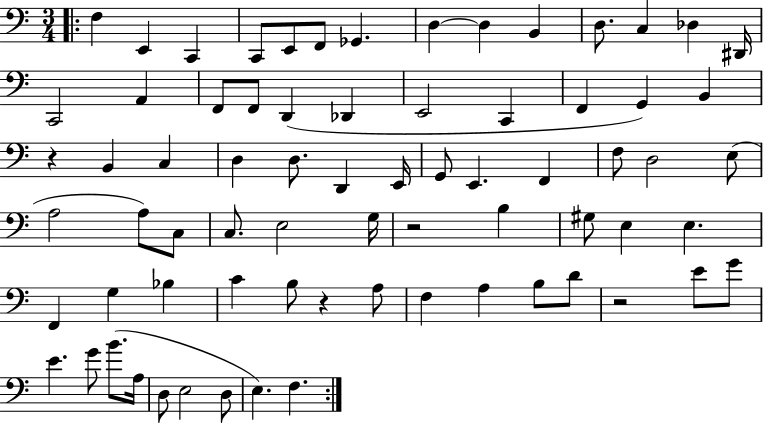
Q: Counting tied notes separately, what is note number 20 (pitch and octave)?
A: Db2